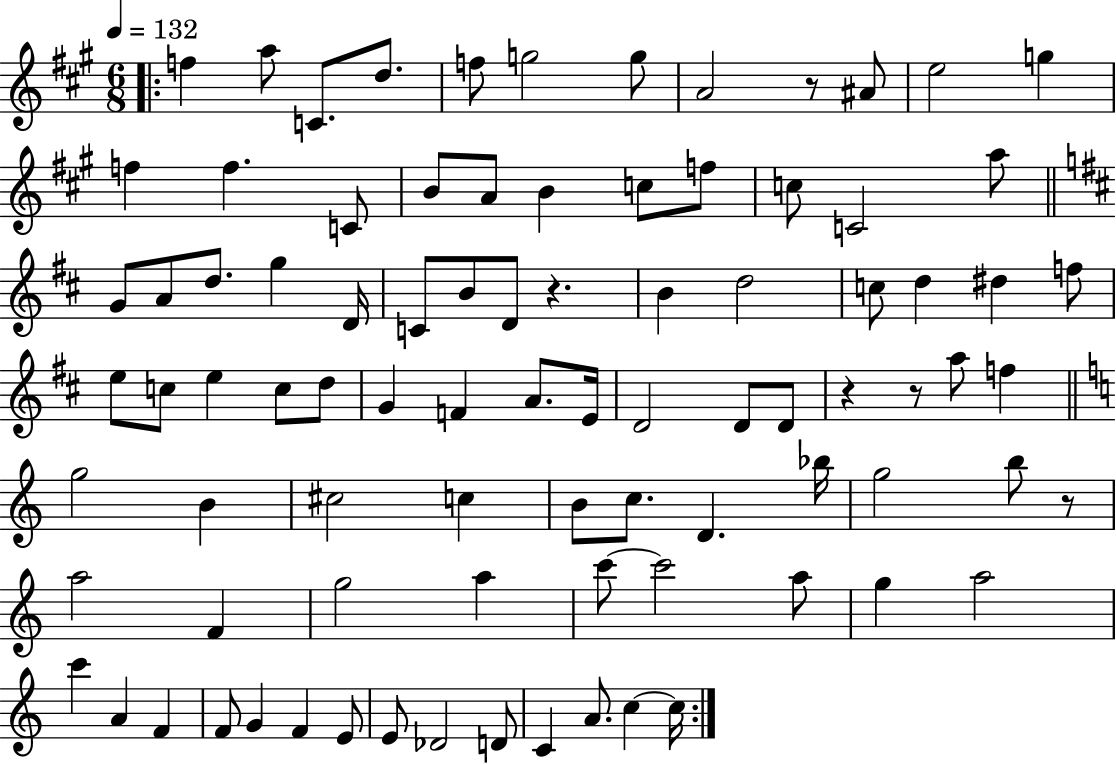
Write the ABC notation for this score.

X:1
T:
M:6/8
L:1/8
Q:1/4=132
K:A
|: =f2 a =C3/2 d3/2 | =f =g4 =g | A4 z ^A | e4 =g2 |
=f2 =f3 =C | B A B2 =c =f | =c =C4 a ||
K:D
G A d3/2 g2 D/2 | =C B D z3 | B2 d4 | =c d2 ^d2 =f |
e =c e2 =c d | G2 =F2 A3/2 E/2 | D4 D D | z2 z a =f2 ||
K:C
g4 B2 | ^c4 =c2 | B c3/2 D3 _b/2 | g4 b z |
a4 F2 | g4 a2 | c'- c'4 a | g2 a4 |
c'2 A2 F2 | F G2 F2 E | E _D4 =D | C2 A3/2 c2- c/2 :|